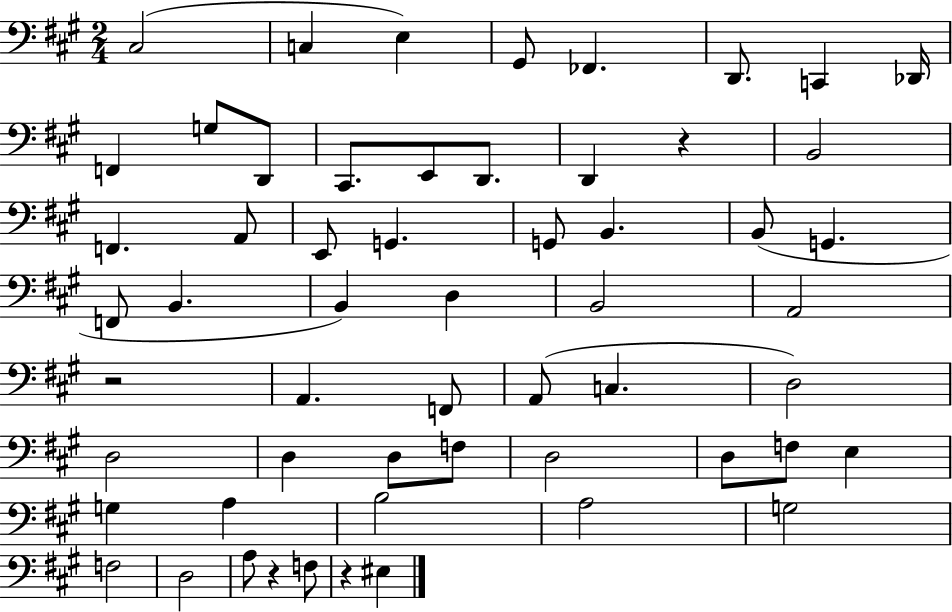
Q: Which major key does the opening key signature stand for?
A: A major